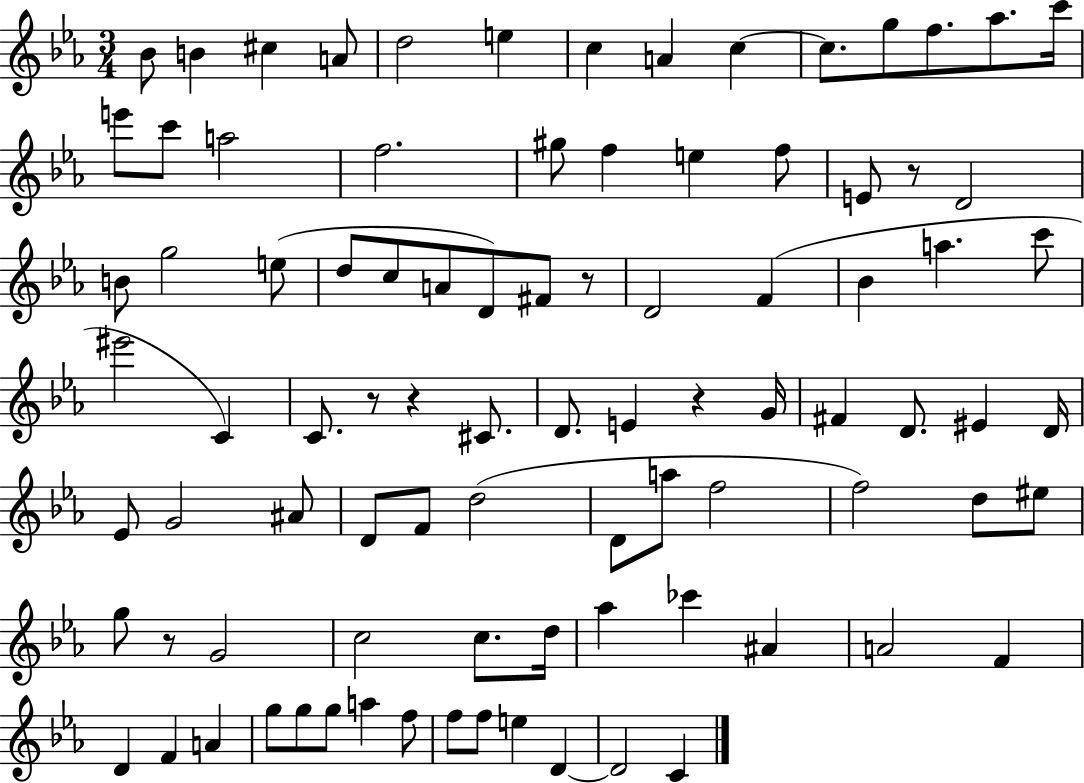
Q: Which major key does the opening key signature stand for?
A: Eb major